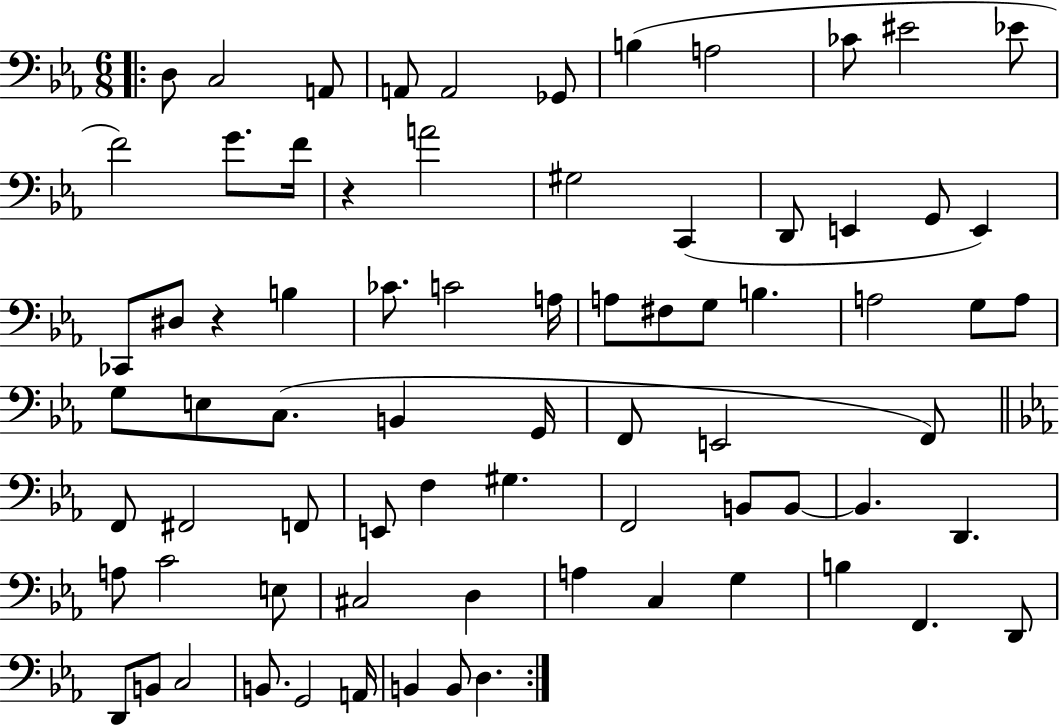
X:1
T:
M:6/8
L:1/8
K:Eb clef=bass
|: D, C,4 =A,, | =A,, =A,,4 _G,, | (=B,2 =A,4 | _C ^E4 _E |
F4) G3/2 F/2 | z2 =A4 | ^G,4 (C,,2 | D,, =E,,2 G,, =E,,2) |
_C,, ^D, z2 =B,2 | _C3/2 =C4 =A,/2 | =A, ^F, G, =B,3 | =A,4 G, =A, |
G, =E, (C,3/2 =B,,2 G,,/2 | F,, =E,,4 F,,) ||
K:Eb clef=bass
F,, ^F,,4 =F,, | =E,, F,2 ^G,3 | F,,4 =B,, =B,,- | =B,,3 D,,3 |
=A, C4 =E, | ^C,4 D,2 | =A,2 C,2 G,2 | =B,2 F,,3 D,, |
D,, =B,, C,4 | =B,,3/2 G,,4 =A,,/2 | =B,,2 =B,, D,3 :|